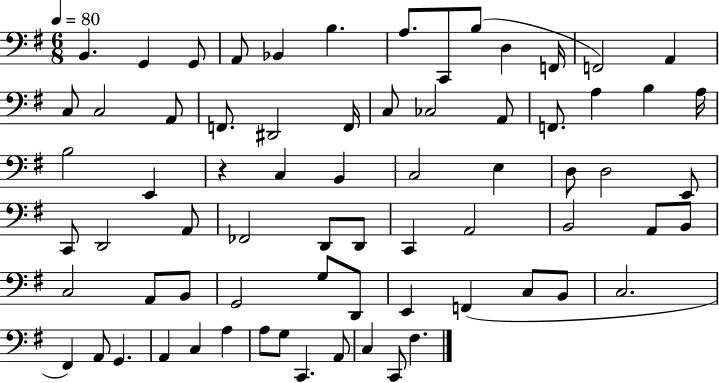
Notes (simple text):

B2/q. G2/q G2/e A2/e Bb2/q B3/q. A3/e. C2/e B3/e D3/q F2/s F2/h A2/q C3/e C3/h A2/e F2/e. D#2/h F2/s C3/e Cb3/h A2/e F2/e. A3/q B3/q A3/s B3/h E2/q R/q C3/q B2/q C3/h E3/q D3/e D3/h E2/e C2/e D2/h A2/e Fb2/h D2/e D2/e C2/q A2/h B2/h A2/e B2/e C3/h A2/e B2/e G2/h G3/e D2/e E2/q F2/q C3/e B2/e C3/h. F#2/q A2/e G2/q. A2/q C3/q A3/q A3/e G3/e C2/q. A2/e C3/q C2/e F#3/q.